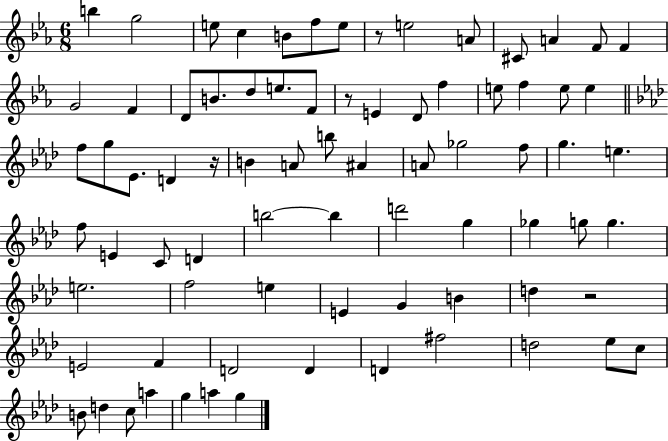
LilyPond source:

{
  \clef treble
  \numericTimeSignature
  \time 6/8
  \key ees \major
  b''4 g''2 | e''8 c''4 b'8 f''8 e''8 | r8 e''2 a'8 | cis'8 a'4 f'8 f'4 | \break g'2 f'4 | d'8 b'8. d''8 e''8. f'8 | r8 e'4 d'8 f''4 | e''8 f''4 e''8 e''4 | \break \bar "||" \break \key f \minor f''8 g''8 ees'8. d'4 r16 | b'4 a'8 b''8 ais'4 | a'8 ges''2 f''8 | g''4. e''4. | \break f''8 e'4 c'8 d'4 | b''2~ b''4 | d'''2 g''4 | ges''4 g''8 g''4. | \break e''2. | f''2 e''4 | e'4 g'4 b'4 | d''4 r2 | \break e'2 f'4 | d'2 d'4 | d'4 fis''2 | d''2 ees''8 c''8 | \break b'8 d''4 c''8 a''4 | g''4 a''4 g''4 | \bar "|."
}